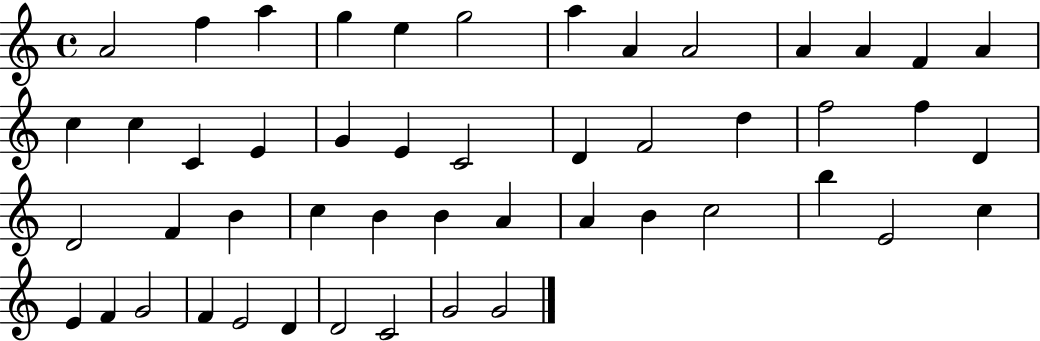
{
  \clef treble
  \time 4/4
  \defaultTimeSignature
  \key c \major
  a'2 f''4 a''4 | g''4 e''4 g''2 | a''4 a'4 a'2 | a'4 a'4 f'4 a'4 | \break c''4 c''4 c'4 e'4 | g'4 e'4 c'2 | d'4 f'2 d''4 | f''2 f''4 d'4 | \break d'2 f'4 b'4 | c''4 b'4 b'4 a'4 | a'4 b'4 c''2 | b''4 e'2 c''4 | \break e'4 f'4 g'2 | f'4 e'2 d'4 | d'2 c'2 | g'2 g'2 | \break \bar "|."
}